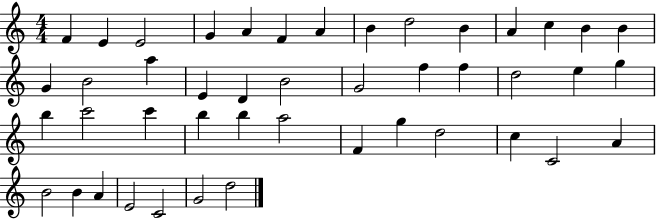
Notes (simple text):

F4/q E4/q E4/h G4/q A4/q F4/q A4/q B4/q D5/h B4/q A4/q C5/q B4/q B4/q G4/q B4/h A5/q E4/q D4/q B4/h G4/h F5/q F5/q D5/h E5/q G5/q B5/q C6/h C6/q B5/q B5/q A5/h F4/q G5/q D5/h C5/q C4/h A4/q B4/h B4/q A4/q E4/h C4/h G4/h D5/h